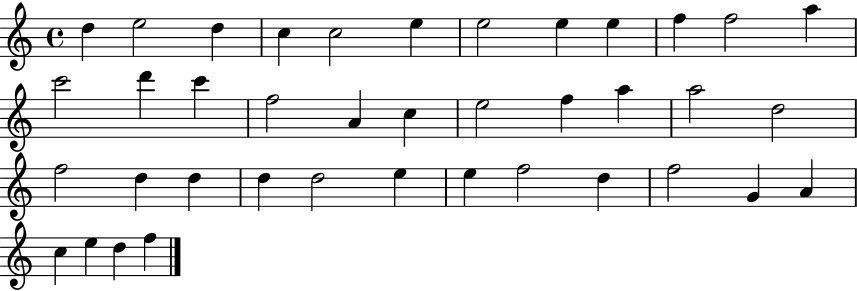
D5/q E5/h D5/q C5/q C5/h E5/q E5/h E5/q E5/q F5/q F5/h A5/q C6/h D6/q C6/q F5/h A4/q C5/q E5/h F5/q A5/q A5/h D5/h F5/h D5/q D5/q D5/q D5/h E5/q E5/q F5/h D5/q F5/h G4/q A4/q C5/q E5/q D5/q F5/q